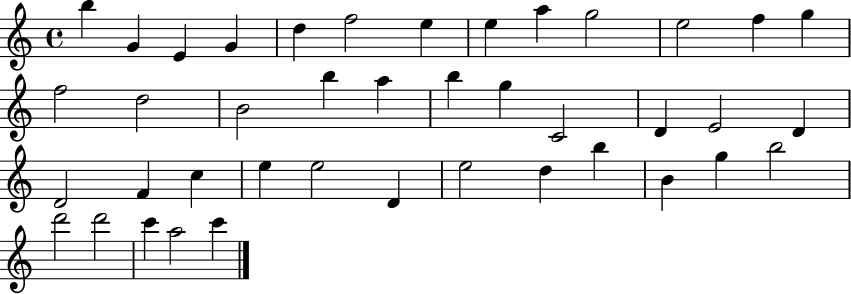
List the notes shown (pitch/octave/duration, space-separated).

B5/q G4/q E4/q G4/q D5/q F5/h E5/q E5/q A5/q G5/h E5/h F5/q G5/q F5/h D5/h B4/h B5/q A5/q B5/q G5/q C4/h D4/q E4/h D4/q D4/h F4/q C5/q E5/q E5/h D4/q E5/h D5/q B5/q B4/q G5/q B5/h D6/h D6/h C6/q A5/h C6/q